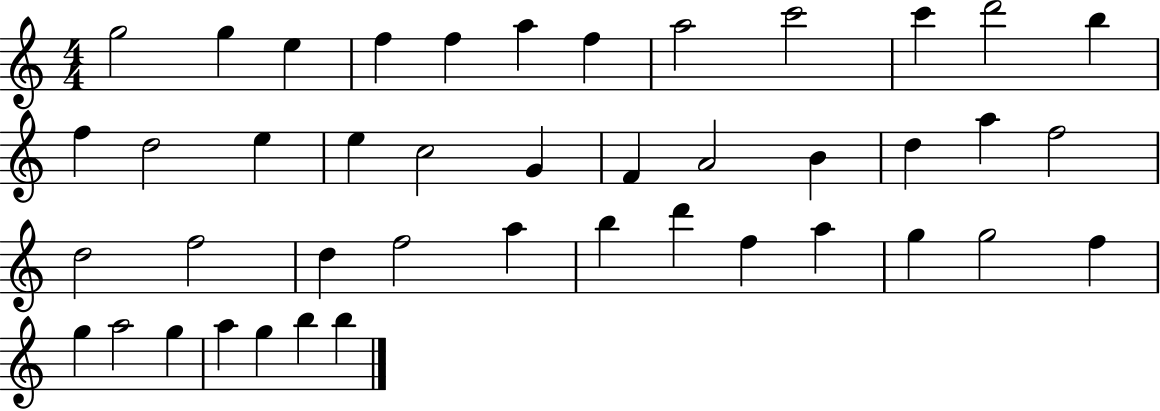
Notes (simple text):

G5/h G5/q E5/q F5/q F5/q A5/q F5/q A5/h C6/h C6/q D6/h B5/q F5/q D5/h E5/q E5/q C5/h G4/q F4/q A4/h B4/q D5/q A5/q F5/h D5/h F5/h D5/q F5/h A5/q B5/q D6/q F5/q A5/q G5/q G5/h F5/q G5/q A5/h G5/q A5/q G5/q B5/q B5/q